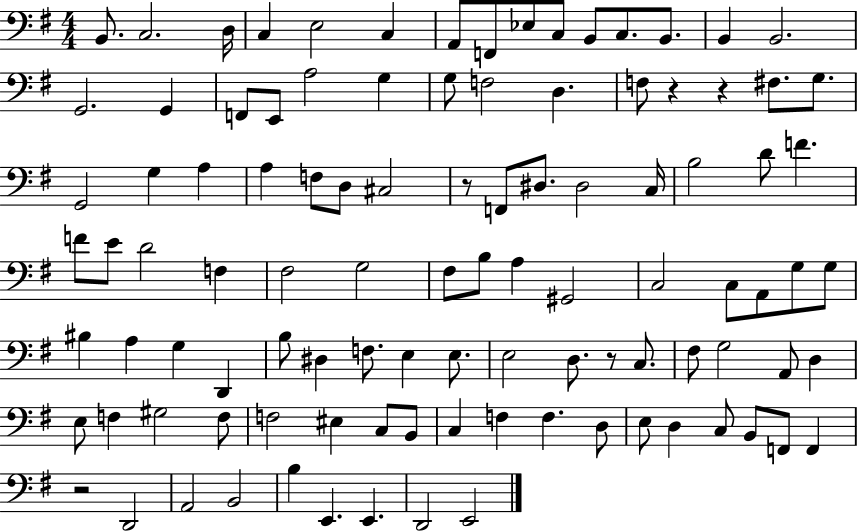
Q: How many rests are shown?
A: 5